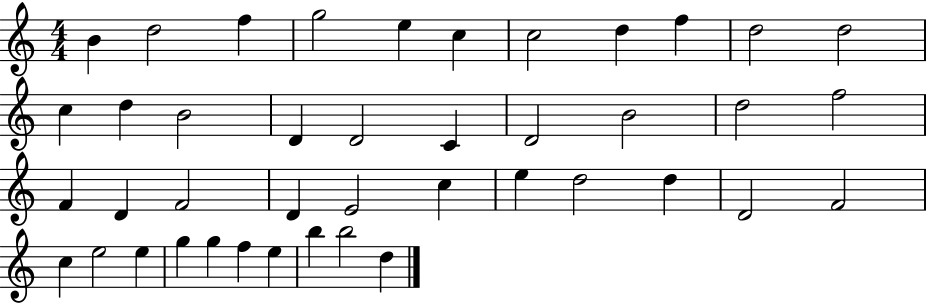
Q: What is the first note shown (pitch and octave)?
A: B4